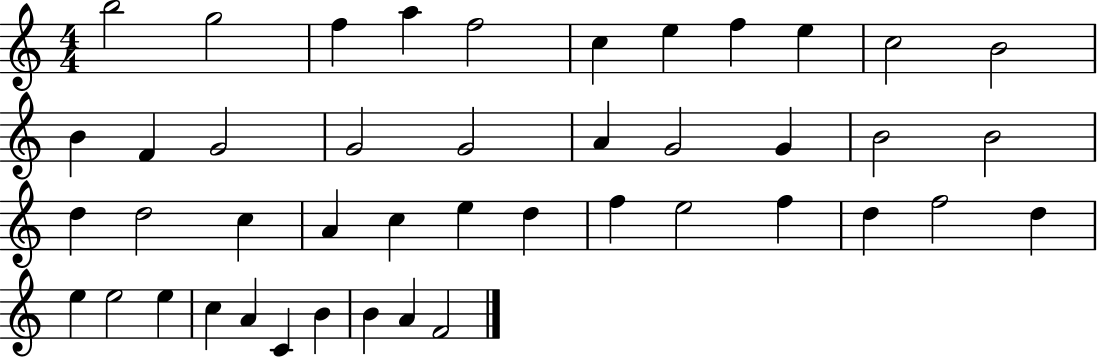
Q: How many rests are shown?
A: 0